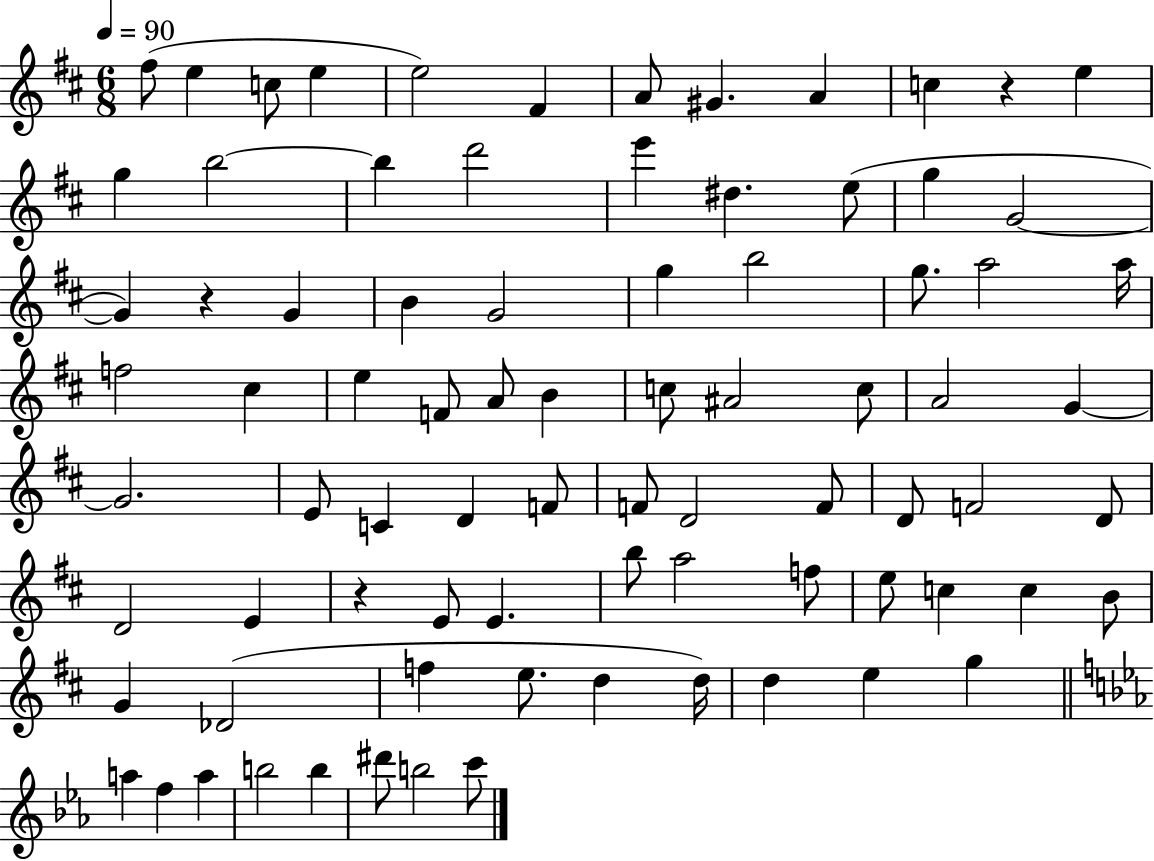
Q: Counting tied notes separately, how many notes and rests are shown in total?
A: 82